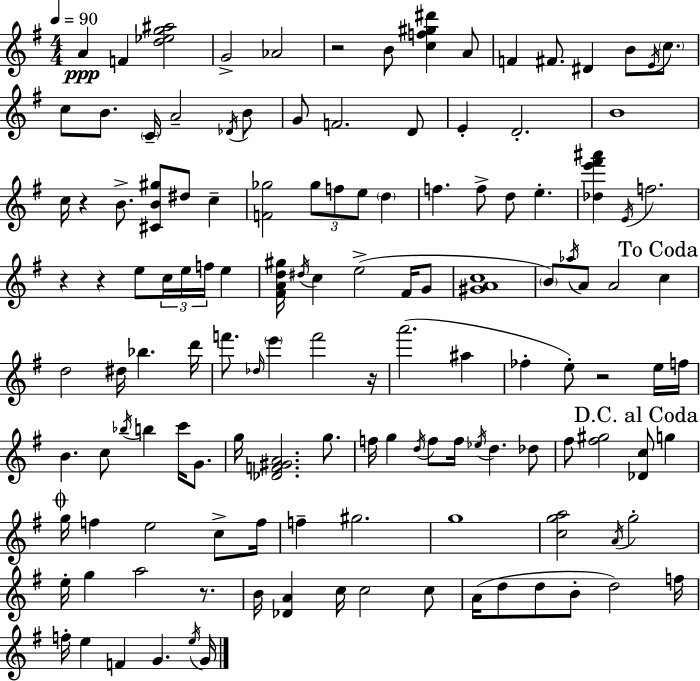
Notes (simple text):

A4/q F4/q [D5,Eb5,G5,A#5]/h G4/h Ab4/h R/h B4/e [C5,F5,G#5,D#6]/q A4/e F4/q F#4/e. D#4/q B4/e {E4/s} C5/e. C5/e B4/e. C4/s A4/h {Db4/s} B4/e G4/e F4/h. D4/e E4/q D4/h. B4/w C5/s R/q B4/e. [C#4,B4,G#5]/e D#5/e C5/q [F4,Gb5]/h 3(Gb5/e F5/e E5/e) D5/q F5/q. F5/e D5/e E5/q. [Db5,E6,F#6,A#6]/q {E4/s} F5/h. R/q R/q E5/e 3(C5/s E5/s F5/s) E5/q [F#4,A4,D5,G#5]/s {D#5/s} C5/q E5/h F#4/s G4/e [G#4,A4,C5]/w B4/e {Ab5/s} A4/e A4/h C5/q D5/h D#5/s Bb5/q. D6/s F6/e. {Db5/s} E6/q F6/h R/s A6/h. A#5/q Fb5/q E5/e R/h E5/s F5/s B4/q. C5/e {Bb5/s} B5/q C6/s G4/e. G5/s [Db4,F4,G#4,A4]/h. G5/e. F5/s G5/q {D5/s} F5/e F5/s {Eb5/s} D5/q. Db5/e F#5/e [F#5,G#5]/h [Db4,C5]/e G5/q G5/s F5/q E5/h C5/e F5/s F5/q G#5/h. G5/w [C5,G5,A5]/h {A4/s} G5/h E5/s G5/q A5/h R/e. B4/s [Db4,A4]/q C5/s C5/h C5/e A4/s D5/e D5/e B4/e D5/h F5/s F5/s E5/q F4/q G4/q. {E5/s} G4/s